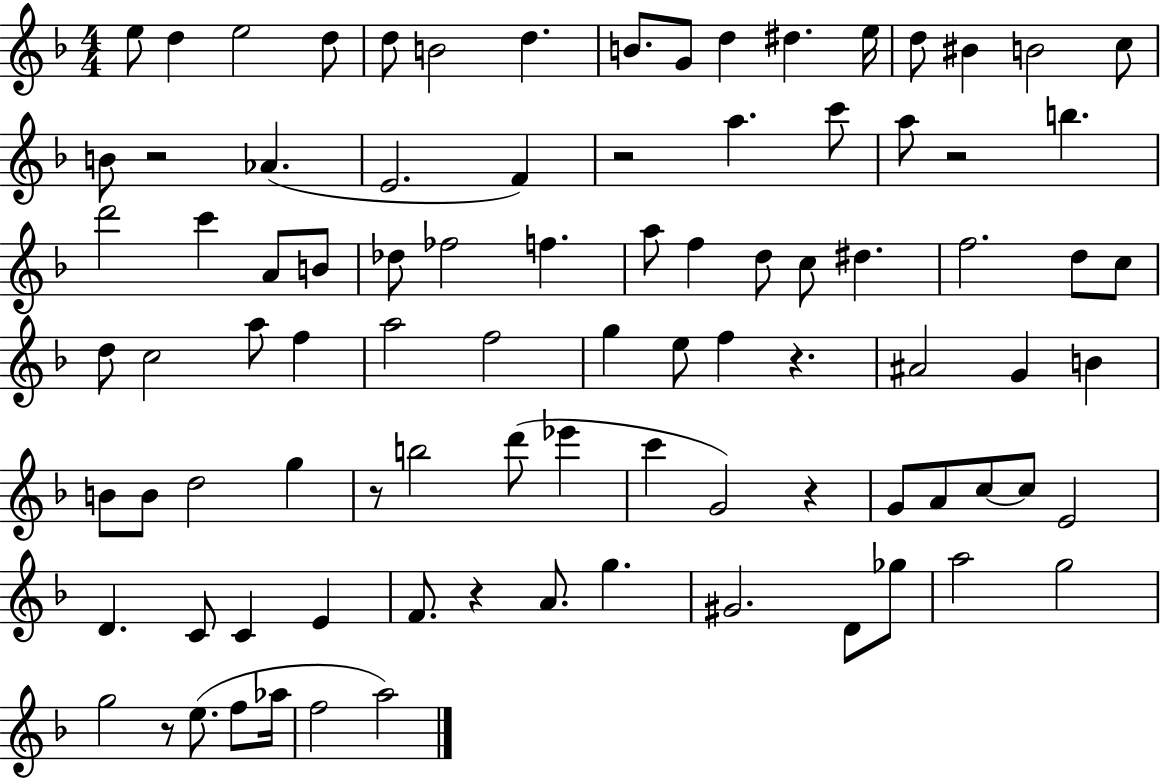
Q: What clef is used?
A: treble